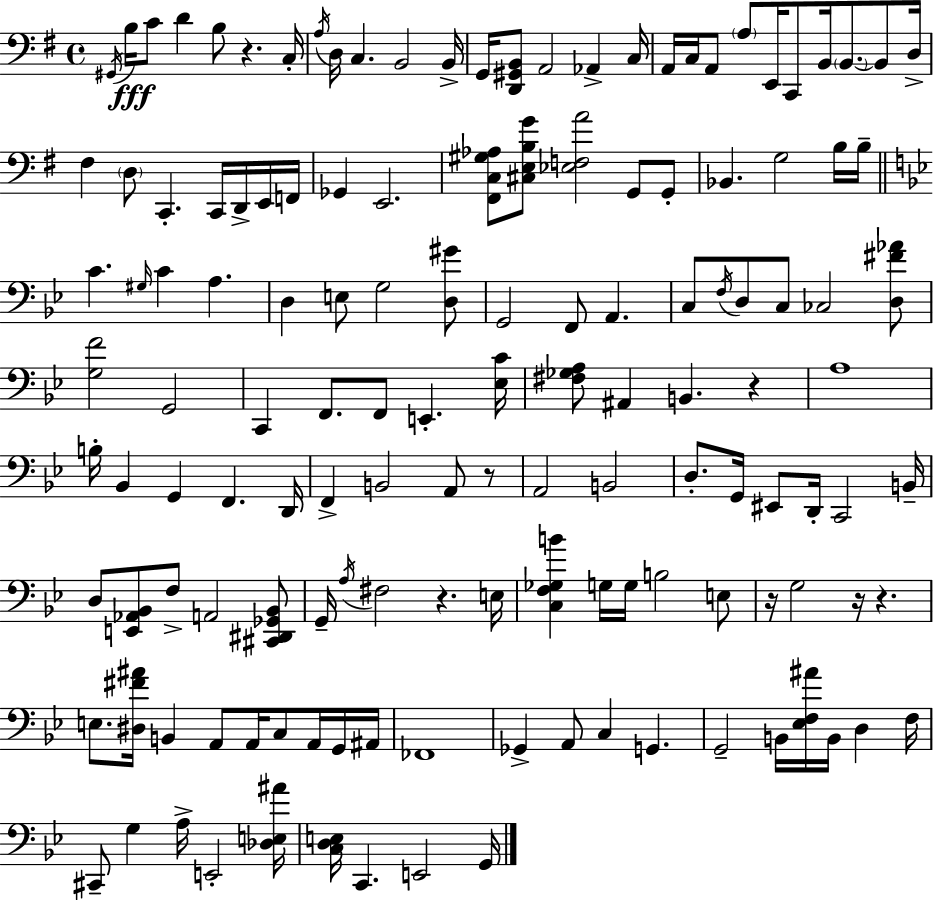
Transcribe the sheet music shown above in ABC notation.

X:1
T:
M:C
L:1/8
K:Em clef=bass
{/^G,,/2} !fff!B,/2 C D2 B, z3 .C,/2 | {/A,/2} D,/2 C,3 B,,4 !accent!B,,/2 | G,,/2 [D,,^G,,B,,] A,,4 !accent!_A,,2 C,/2 | A,,/2 C,/2 A,, A, E,,/2 C,, B,,/2 B,,3/2- B,, !accent!D,/2 |
F,2 D, .C,,3 C,,/2 !accent!D,,/2 E,,/2 =F,,/2 | _G,,2 E,,6 | [F,,C,^G,_A,] [^C,E,B,=G] [_E,=F,=A]4 =G,, .=G,, | _B,,3 G,4 =B,/2 !tenuto!=B,/2 ||
K:Bb clef=bass
C3 {^G,/2} C2 A,3 | D,2 =E, G,4 [D,^G] | G,,4 F,, A,,3 | C, {/F,/2} D, C, _C,4 [D,^F_A] |
[G,F]4 G,,4 | C,,2 F,,3/2 F,, .=E,,3 [_E,C]/2 | [^F,_G,A,] ^A,,2 =B,,3 z2 | A,8 |
.=B,/2 _B,,2 G,,2 F,,3 D,,/2 | !accent!F,,2 =B,,4 A,, z | A,,4 =B,,4 | .D,3/2 G,,/2 ^E,, .D,,/2 C,,4 !tenuto!=B,,/2 |
D, [=E,,_A,,B,,] !accent!F, =A,,4 [^C,,^D,,_G,,B,,] | !tenuto!G,,/2 {/A,/2} ^F,4 z3 =E,/2 | [C,F,_G,=B]2 =G,/2 =G,/2 =B,4 =E, | z/2 G,4 z/2 z3 |
=E,3/2 [^D,^F^A]/2 =B,,2 =A,, =A,,/2 C, =A,,/2 G,,/2 ^A,,/2 | _F,,8 | !accent!_G,,2 A,, C,2 =G,,3 | !tenuto!G,,4 =B,,/2 [E,F,^A]/2 =B,,/2 D,2 F,/2 |
!tenuto!^C,, G,2 !accent!A,/2 .=E,,4 [_D,=E,^A]/2 | [C,D,=E,]/2 C,,3 =E,,4 G,,/2 |]